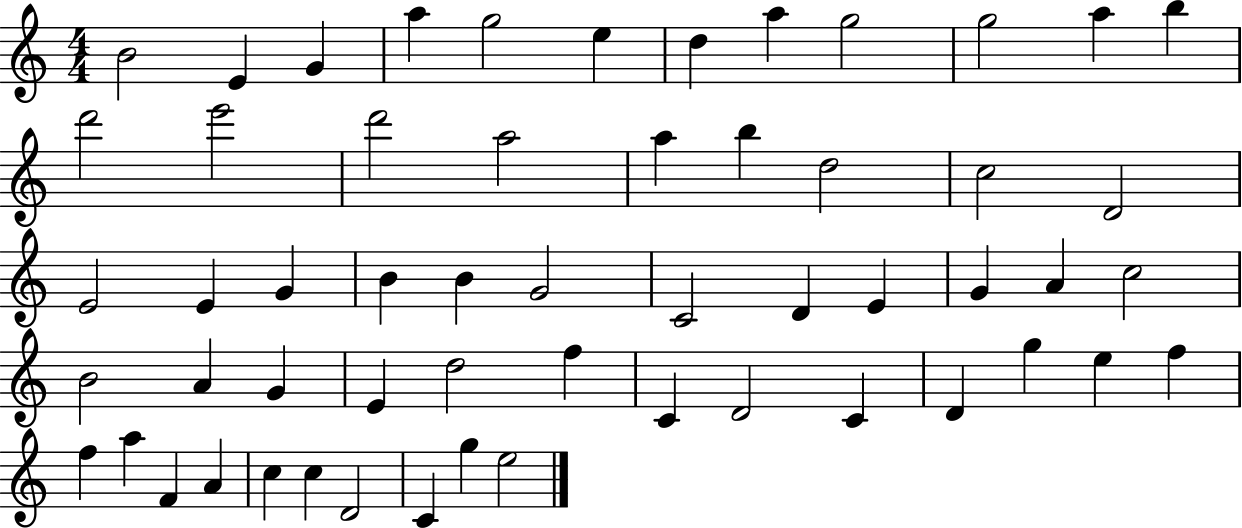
B4/h E4/q G4/q A5/q G5/h E5/q D5/q A5/q G5/h G5/h A5/q B5/q D6/h E6/h D6/h A5/h A5/q B5/q D5/h C5/h D4/h E4/h E4/q G4/q B4/q B4/q G4/h C4/h D4/q E4/q G4/q A4/q C5/h B4/h A4/q G4/q E4/q D5/h F5/q C4/q D4/h C4/q D4/q G5/q E5/q F5/q F5/q A5/q F4/q A4/q C5/q C5/q D4/h C4/q G5/q E5/h